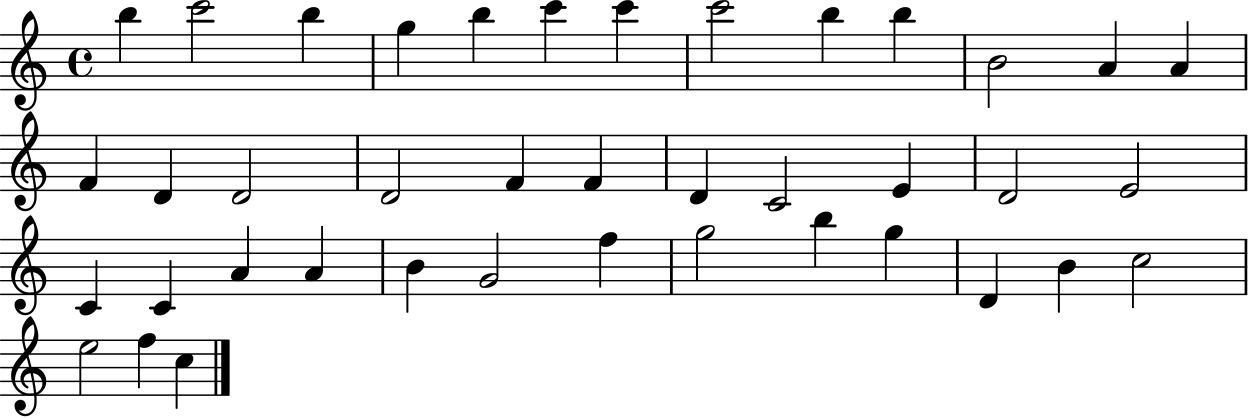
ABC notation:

X:1
T:
M:C
L:1/8
K:C
b2 c'4 b2 | g2 b2 c'2 c'2 | c'4 b2 b2 | B4 A2 A2 |
F2 D2 D4 | D4 F2 F2 | D2 C4 E2 | D4 E4 |
C2 C2 A2 A2 | B2 G4 f2 | g4 b2 g2 | D2 B2 c4 |
e4 f2 c2 |]